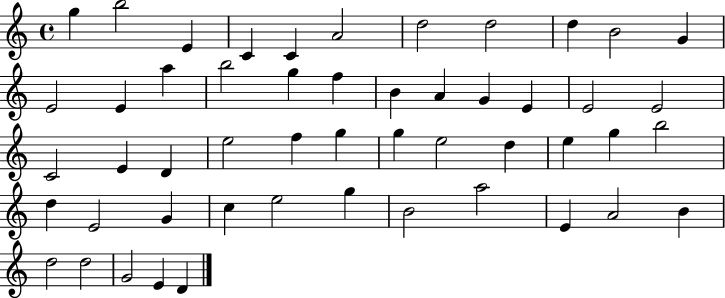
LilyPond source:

{
  \clef treble
  \time 4/4
  \defaultTimeSignature
  \key c \major
  g''4 b''2 e'4 | c'4 c'4 a'2 | d''2 d''2 | d''4 b'2 g'4 | \break e'2 e'4 a''4 | b''2 g''4 f''4 | b'4 a'4 g'4 e'4 | e'2 e'2 | \break c'2 e'4 d'4 | e''2 f''4 g''4 | g''4 e''2 d''4 | e''4 g''4 b''2 | \break d''4 e'2 g'4 | c''4 e''2 g''4 | b'2 a''2 | e'4 a'2 b'4 | \break d''2 d''2 | g'2 e'4 d'4 | \bar "|."
}